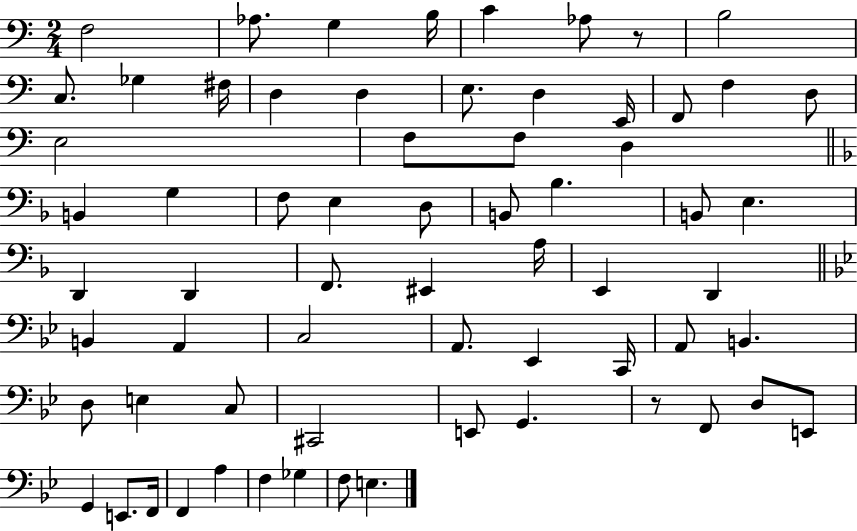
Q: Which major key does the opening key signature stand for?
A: C major